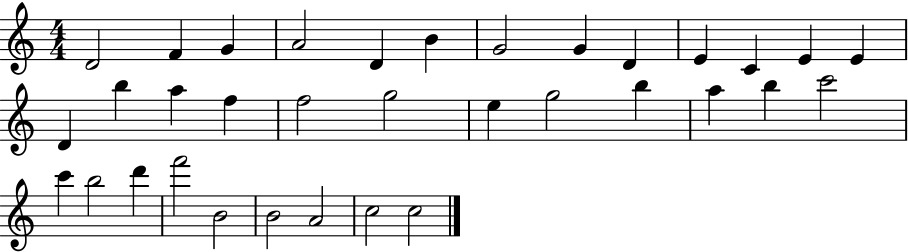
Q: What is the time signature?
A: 4/4